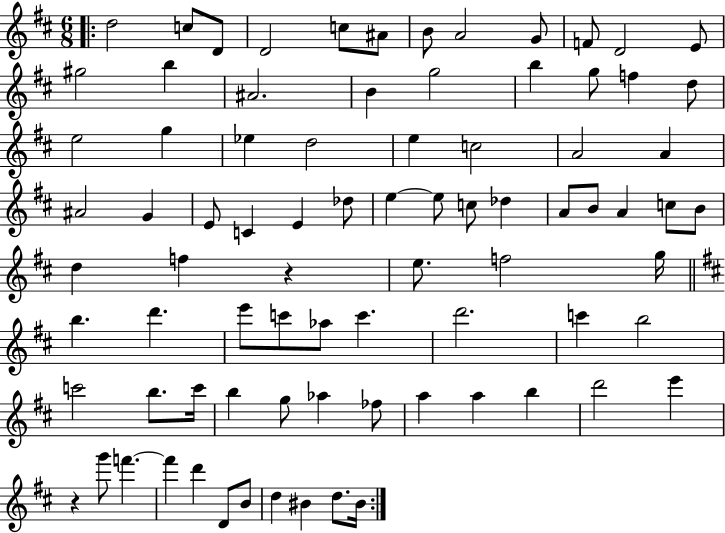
D5/h C5/e D4/e D4/h C5/e A#4/e B4/e A4/h G4/e F4/e D4/h E4/e G#5/h B5/q A#4/h. B4/q G5/h B5/q G5/e F5/q D5/e E5/h G5/q Eb5/q D5/h E5/q C5/h A4/h A4/q A#4/h G4/q E4/e C4/q E4/q Db5/e E5/q E5/e C5/e Db5/q A4/e B4/e A4/q C5/e B4/e D5/q F5/q R/q E5/e. F5/h G5/s B5/q. D6/q. E6/e C6/e Ab5/e C6/q. D6/h. C6/q B5/h C6/h B5/e. C6/s B5/q G5/e Ab5/q Fb5/e A5/q A5/q B5/q D6/h E6/q R/q G6/e F6/q. F6/q D6/q D4/e B4/e D5/q B#4/q D5/e. B#4/s